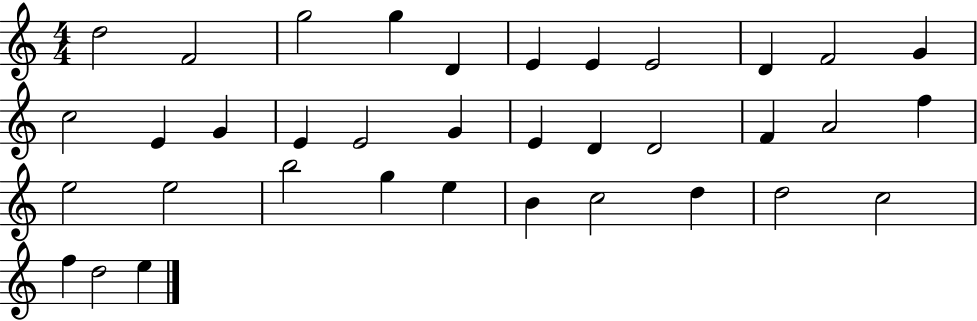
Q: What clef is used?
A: treble